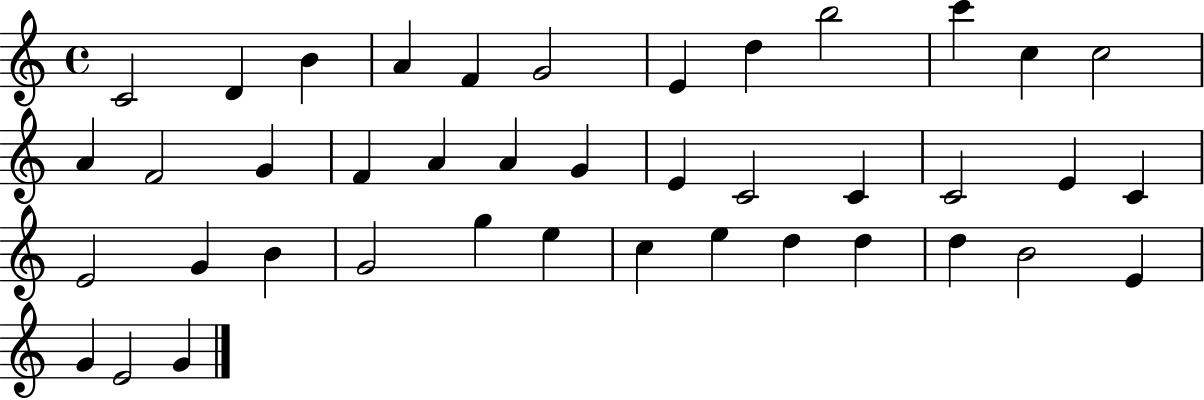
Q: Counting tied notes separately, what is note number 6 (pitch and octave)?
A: G4